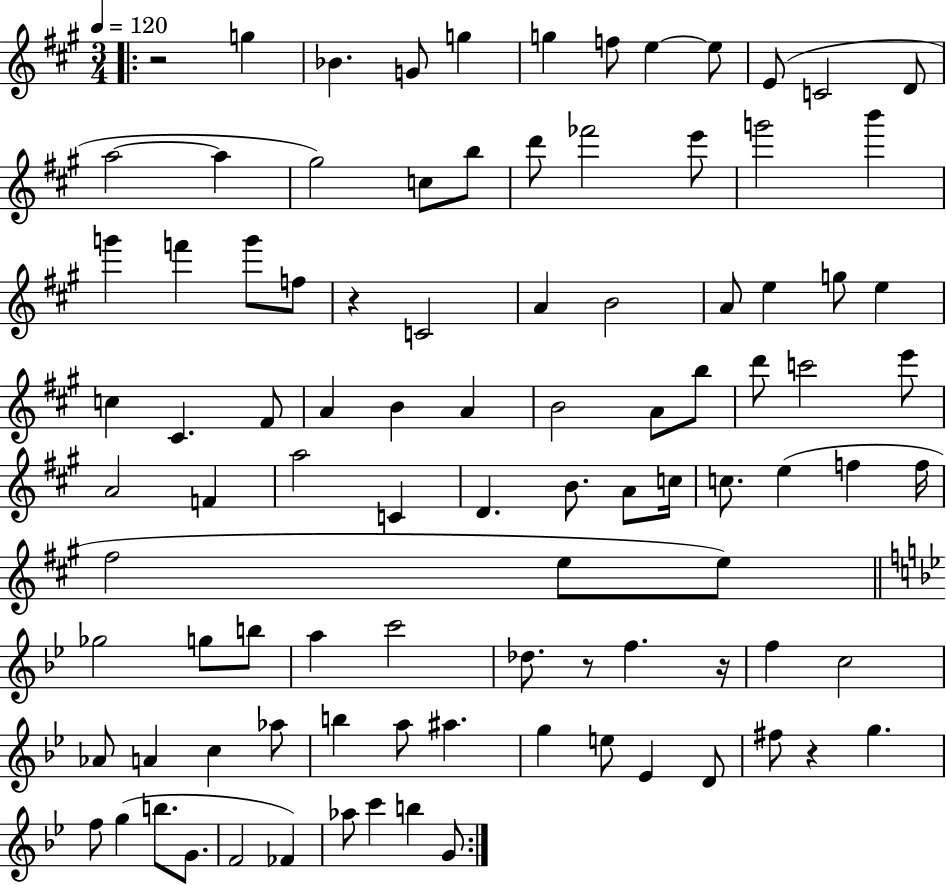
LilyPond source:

{
  \clef treble
  \numericTimeSignature
  \time 3/4
  \key a \major
  \tempo 4 = 120
  \repeat volta 2 { \bar ".|:" r2 g''4 | bes'4. g'8 g''4 | g''4 f''8 e''4~ e''8 | e'8( c'2 d'8 | \break a''2~ a''4 | gis''2) c''8 b''8 | d'''8 fes'''2 e'''8 | g'''2 b'''4 | \break g'''4 f'''4 g'''8 f''8 | r4 c'2 | a'4 b'2 | a'8 e''4 g''8 e''4 | \break c''4 cis'4. fis'8 | a'4 b'4 a'4 | b'2 a'8 b''8 | d'''8 c'''2 e'''8 | \break a'2 f'4 | a''2 c'4 | d'4. b'8. a'8 c''16 | c''8. e''4( f''4 f''16 | \break fis''2 e''8 e''8) | \bar "||" \break \key bes \major ges''2 g''8 b''8 | a''4 c'''2 | des''8. r8 f''4. r16 | f''4 c''2 | \break aes'8 a'4 c''4 aes''8 | b''4 a''8 ais''4. | g''4 e''8 ees'4 d'8 | fis''8 r4 g''4. | \break f''8 g''4( b''8. g'8. | f'2 fes'4) | aes''8 c'''4 b''4 g'8 | }
}